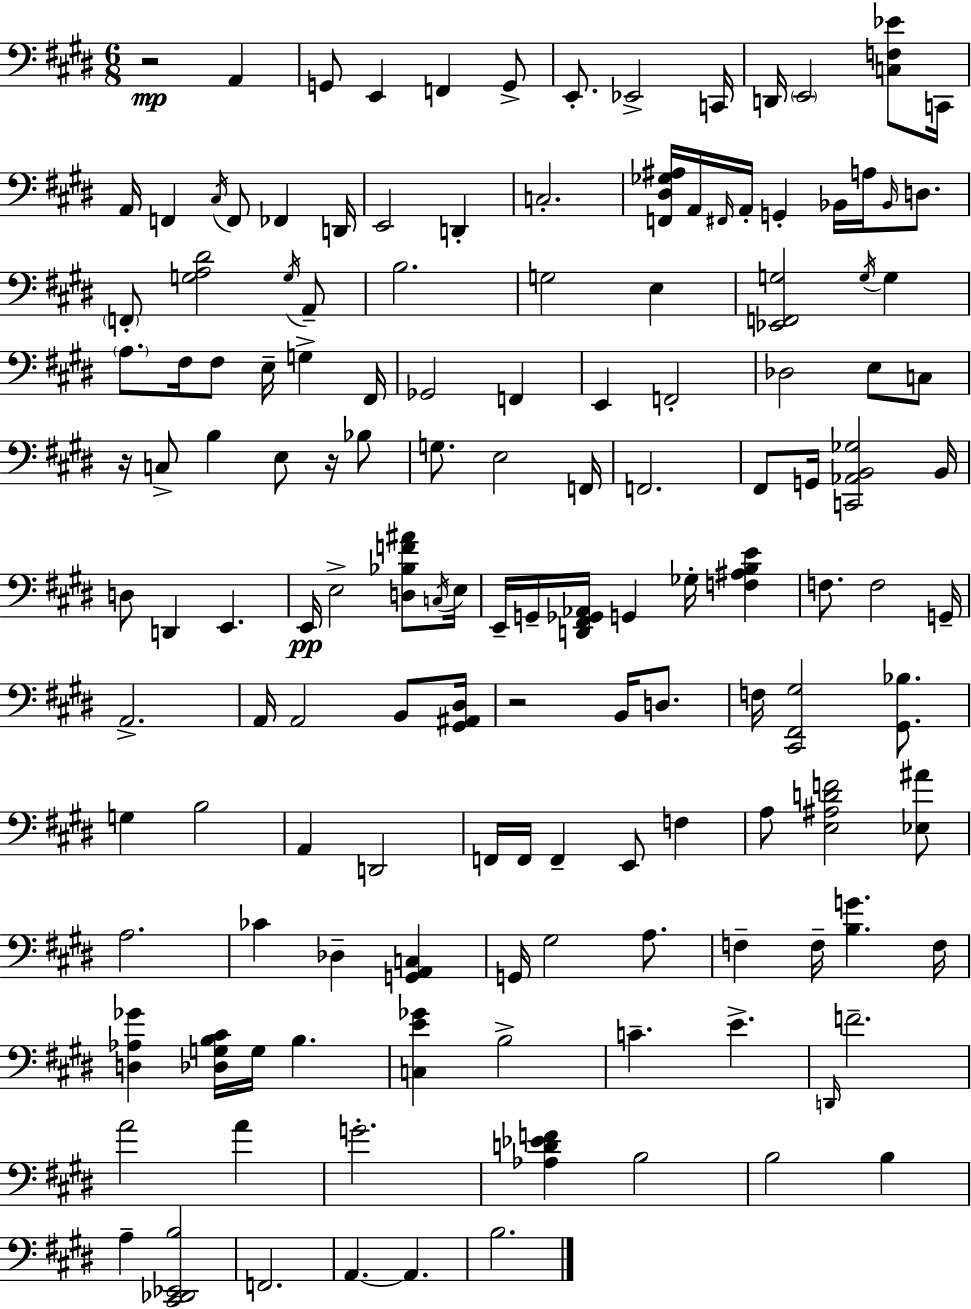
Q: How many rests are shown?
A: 4